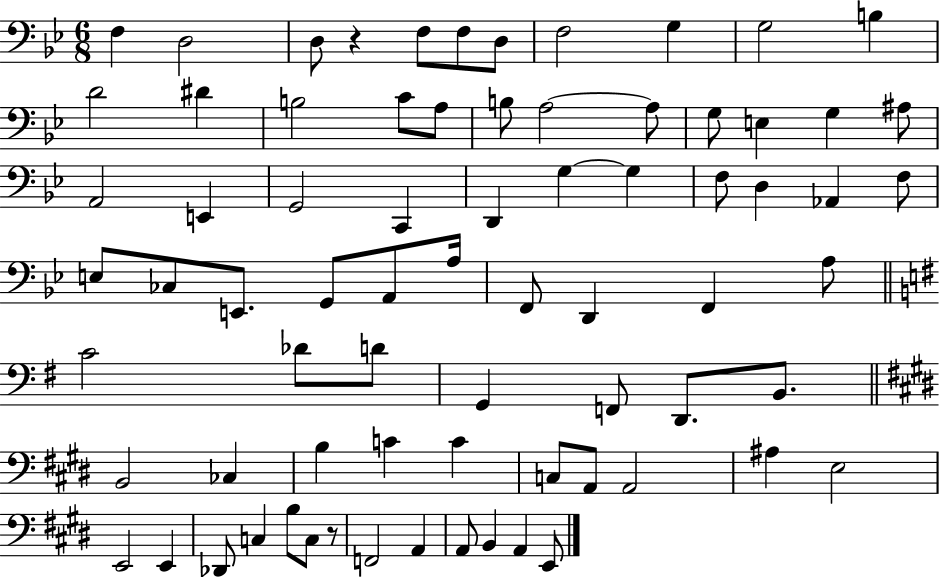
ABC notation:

X:1
T:
M:6/8
L:1/8
K:Bb clef=bass
F,2 D,4 | D, z2 F, F, D, | F,4 G,2 | G,4 =B,2 |
D4 ^D2 | =B,4 C A, | =B, A,4- A, | G, =E,2 G,2 ^A, |
A,,4 =E,,2 | G,,4 C,,2 | D,,2 G,2- G,2 | F, D,2 _A,,2 F, |
=E, _C, =E,,3/2 G,, A,, A,/2 | F,, D,,2 F,,2 A, ||
K:Em clef=bass
C4 _D =D | G,,2 =F,, D,,3/2 B,,3/2 ||
K:E clef=bass
B,,4 _C,2 | B,2 =C2 =C2 | =C, A,, A,,4 | ^A,2 E,4 |
E,,4 E,,2 | _D,, =C,2 B, =C, z | =F,,4 A,,2 | A,, B,,2 A,,2 E,, |]